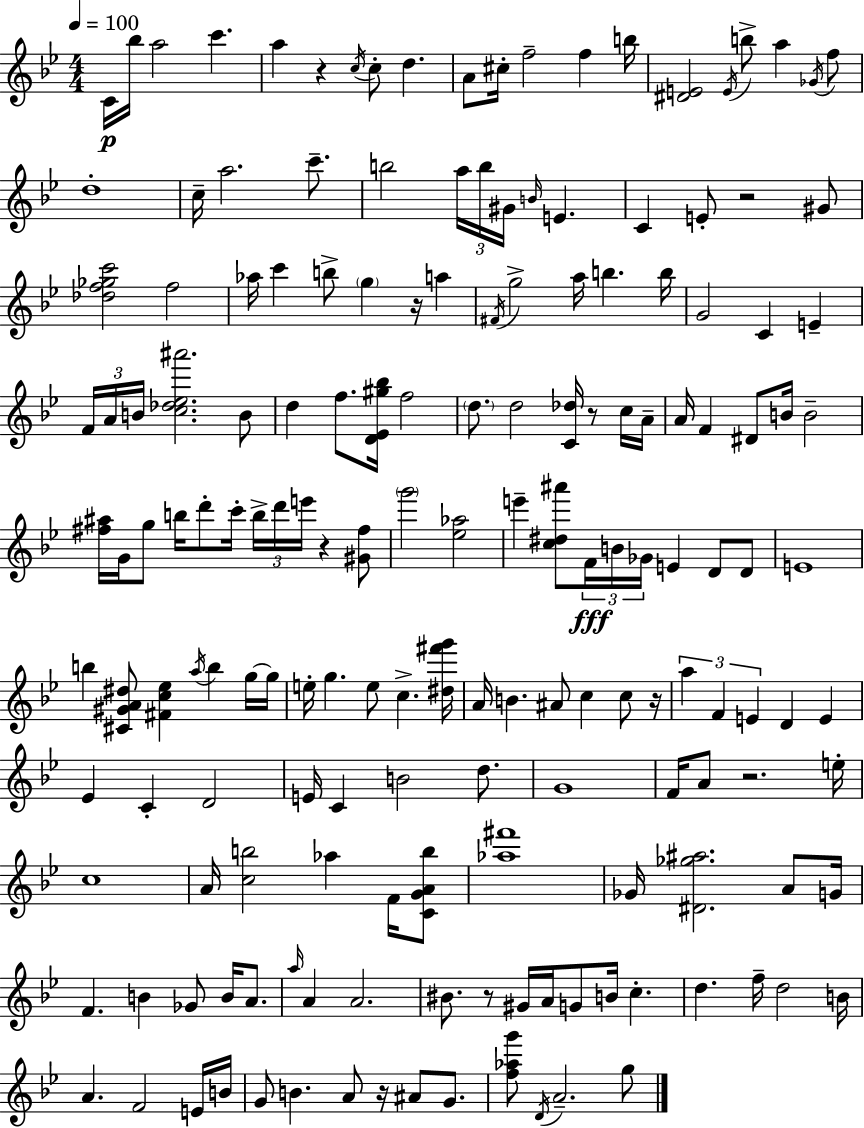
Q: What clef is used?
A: treble